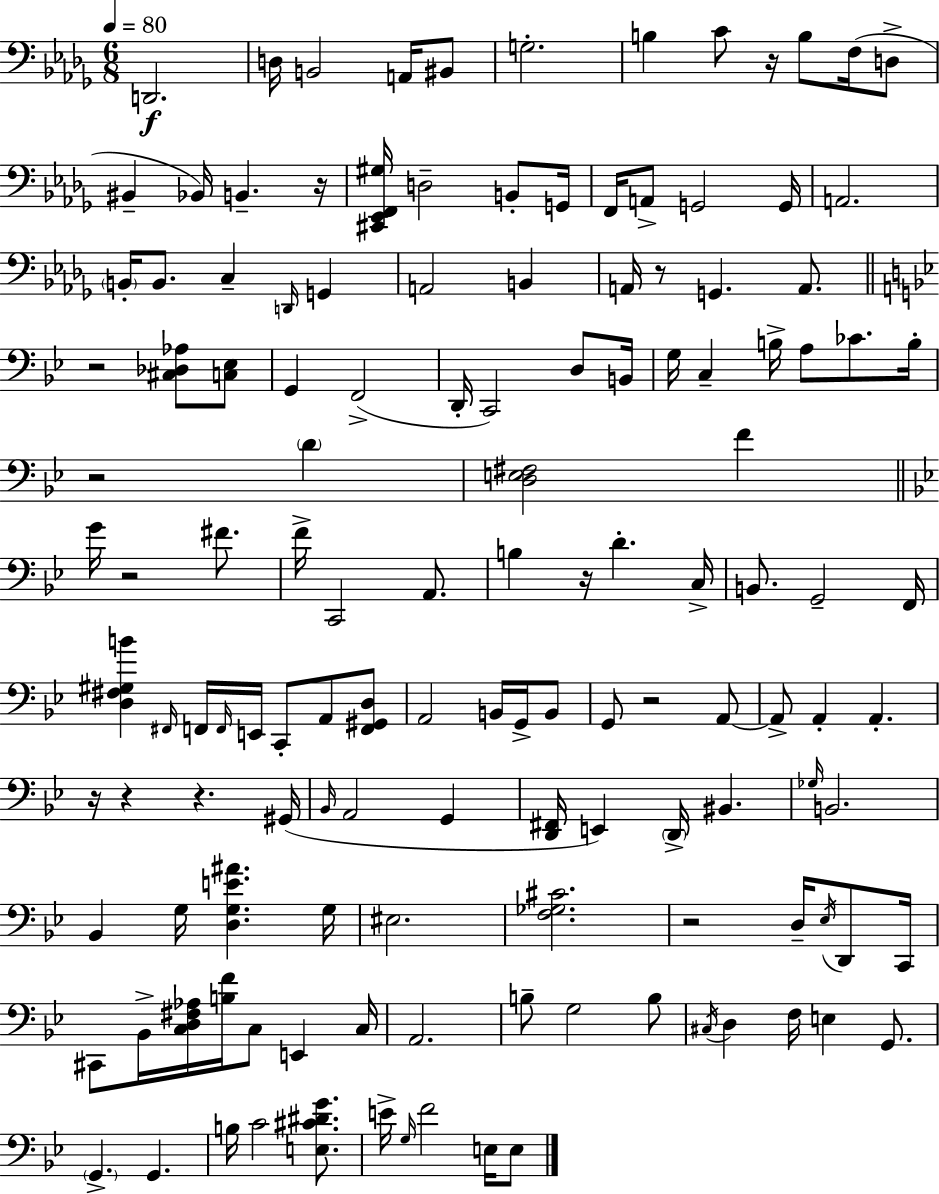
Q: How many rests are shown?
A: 12